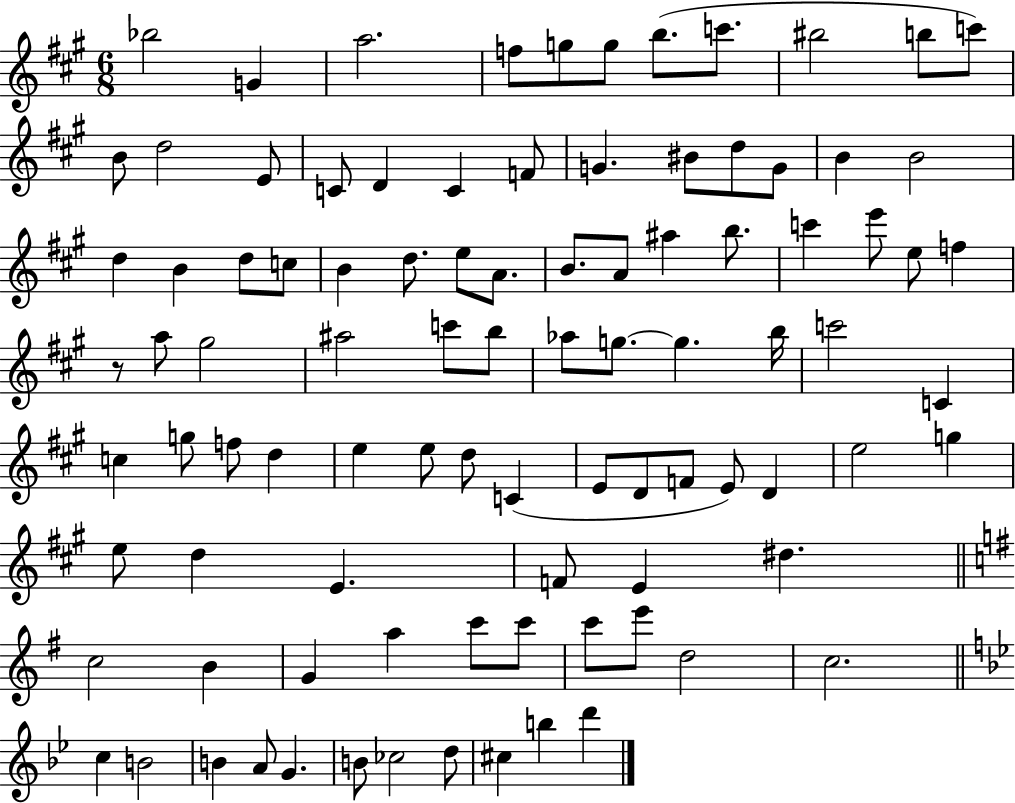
X:1
T:
M:6/8
L:1/8
K:A
_b4 =G2 | a6 | =f =g =g (b3/2 =c'3/2 | ^b4 =b =c') |
B d4 E | =C D2 =C2 =F | =G3 ^B d =G | B2 B4 |
d2 B2 d =c | B2 d3/2 e A3/2 | B3/2 A ^a2 b3/2 | =c'2 e' e =f2 |
z a g4 | ^a4 =c' b | _a =g3/2- =g3 b/2 | =c'4 =C2 |
=c2 =g =f d2 | e2 e d (=C2 | E D =F E) D2 | e4 =g2 |
e d2 E3 | =F E2 ^d3 ||
K:G
c4 B2 | G2 a2 c' c' | c' e' d4 | c6 ||
K:Bb
c2 =B4 | =B2 A G3 | =B _c4 d | ^c2 =b2 d'2 |]